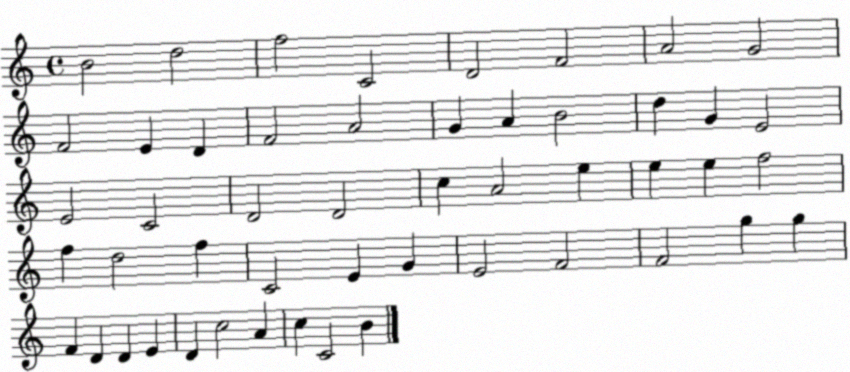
X:1
T:
M:C
L:1/8
K:C
B4 d4 | f4 C4 | D4 F4 | A4 G4 |
F4 E2 D2 | F4 A4 | G2 A2 B4 | d2 G2 E4 |
E4 C4 | D4 D4 | c2 A4 e2 | e2 e2 f4 |
f2 d4 f2 | C4 E2 G2 | E4 F4 | F4 g2 g2 |
F2 D2 D2 E2 | D2 c4 A2 | c2 C4 B2 |]